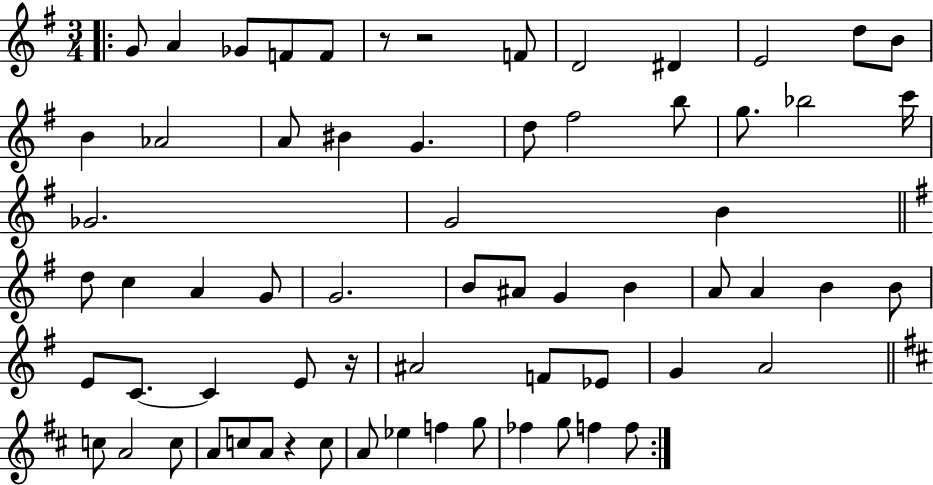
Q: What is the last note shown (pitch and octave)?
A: F5